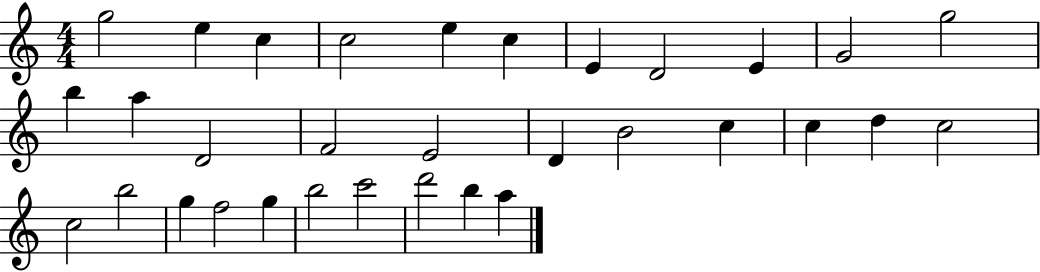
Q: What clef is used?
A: treble